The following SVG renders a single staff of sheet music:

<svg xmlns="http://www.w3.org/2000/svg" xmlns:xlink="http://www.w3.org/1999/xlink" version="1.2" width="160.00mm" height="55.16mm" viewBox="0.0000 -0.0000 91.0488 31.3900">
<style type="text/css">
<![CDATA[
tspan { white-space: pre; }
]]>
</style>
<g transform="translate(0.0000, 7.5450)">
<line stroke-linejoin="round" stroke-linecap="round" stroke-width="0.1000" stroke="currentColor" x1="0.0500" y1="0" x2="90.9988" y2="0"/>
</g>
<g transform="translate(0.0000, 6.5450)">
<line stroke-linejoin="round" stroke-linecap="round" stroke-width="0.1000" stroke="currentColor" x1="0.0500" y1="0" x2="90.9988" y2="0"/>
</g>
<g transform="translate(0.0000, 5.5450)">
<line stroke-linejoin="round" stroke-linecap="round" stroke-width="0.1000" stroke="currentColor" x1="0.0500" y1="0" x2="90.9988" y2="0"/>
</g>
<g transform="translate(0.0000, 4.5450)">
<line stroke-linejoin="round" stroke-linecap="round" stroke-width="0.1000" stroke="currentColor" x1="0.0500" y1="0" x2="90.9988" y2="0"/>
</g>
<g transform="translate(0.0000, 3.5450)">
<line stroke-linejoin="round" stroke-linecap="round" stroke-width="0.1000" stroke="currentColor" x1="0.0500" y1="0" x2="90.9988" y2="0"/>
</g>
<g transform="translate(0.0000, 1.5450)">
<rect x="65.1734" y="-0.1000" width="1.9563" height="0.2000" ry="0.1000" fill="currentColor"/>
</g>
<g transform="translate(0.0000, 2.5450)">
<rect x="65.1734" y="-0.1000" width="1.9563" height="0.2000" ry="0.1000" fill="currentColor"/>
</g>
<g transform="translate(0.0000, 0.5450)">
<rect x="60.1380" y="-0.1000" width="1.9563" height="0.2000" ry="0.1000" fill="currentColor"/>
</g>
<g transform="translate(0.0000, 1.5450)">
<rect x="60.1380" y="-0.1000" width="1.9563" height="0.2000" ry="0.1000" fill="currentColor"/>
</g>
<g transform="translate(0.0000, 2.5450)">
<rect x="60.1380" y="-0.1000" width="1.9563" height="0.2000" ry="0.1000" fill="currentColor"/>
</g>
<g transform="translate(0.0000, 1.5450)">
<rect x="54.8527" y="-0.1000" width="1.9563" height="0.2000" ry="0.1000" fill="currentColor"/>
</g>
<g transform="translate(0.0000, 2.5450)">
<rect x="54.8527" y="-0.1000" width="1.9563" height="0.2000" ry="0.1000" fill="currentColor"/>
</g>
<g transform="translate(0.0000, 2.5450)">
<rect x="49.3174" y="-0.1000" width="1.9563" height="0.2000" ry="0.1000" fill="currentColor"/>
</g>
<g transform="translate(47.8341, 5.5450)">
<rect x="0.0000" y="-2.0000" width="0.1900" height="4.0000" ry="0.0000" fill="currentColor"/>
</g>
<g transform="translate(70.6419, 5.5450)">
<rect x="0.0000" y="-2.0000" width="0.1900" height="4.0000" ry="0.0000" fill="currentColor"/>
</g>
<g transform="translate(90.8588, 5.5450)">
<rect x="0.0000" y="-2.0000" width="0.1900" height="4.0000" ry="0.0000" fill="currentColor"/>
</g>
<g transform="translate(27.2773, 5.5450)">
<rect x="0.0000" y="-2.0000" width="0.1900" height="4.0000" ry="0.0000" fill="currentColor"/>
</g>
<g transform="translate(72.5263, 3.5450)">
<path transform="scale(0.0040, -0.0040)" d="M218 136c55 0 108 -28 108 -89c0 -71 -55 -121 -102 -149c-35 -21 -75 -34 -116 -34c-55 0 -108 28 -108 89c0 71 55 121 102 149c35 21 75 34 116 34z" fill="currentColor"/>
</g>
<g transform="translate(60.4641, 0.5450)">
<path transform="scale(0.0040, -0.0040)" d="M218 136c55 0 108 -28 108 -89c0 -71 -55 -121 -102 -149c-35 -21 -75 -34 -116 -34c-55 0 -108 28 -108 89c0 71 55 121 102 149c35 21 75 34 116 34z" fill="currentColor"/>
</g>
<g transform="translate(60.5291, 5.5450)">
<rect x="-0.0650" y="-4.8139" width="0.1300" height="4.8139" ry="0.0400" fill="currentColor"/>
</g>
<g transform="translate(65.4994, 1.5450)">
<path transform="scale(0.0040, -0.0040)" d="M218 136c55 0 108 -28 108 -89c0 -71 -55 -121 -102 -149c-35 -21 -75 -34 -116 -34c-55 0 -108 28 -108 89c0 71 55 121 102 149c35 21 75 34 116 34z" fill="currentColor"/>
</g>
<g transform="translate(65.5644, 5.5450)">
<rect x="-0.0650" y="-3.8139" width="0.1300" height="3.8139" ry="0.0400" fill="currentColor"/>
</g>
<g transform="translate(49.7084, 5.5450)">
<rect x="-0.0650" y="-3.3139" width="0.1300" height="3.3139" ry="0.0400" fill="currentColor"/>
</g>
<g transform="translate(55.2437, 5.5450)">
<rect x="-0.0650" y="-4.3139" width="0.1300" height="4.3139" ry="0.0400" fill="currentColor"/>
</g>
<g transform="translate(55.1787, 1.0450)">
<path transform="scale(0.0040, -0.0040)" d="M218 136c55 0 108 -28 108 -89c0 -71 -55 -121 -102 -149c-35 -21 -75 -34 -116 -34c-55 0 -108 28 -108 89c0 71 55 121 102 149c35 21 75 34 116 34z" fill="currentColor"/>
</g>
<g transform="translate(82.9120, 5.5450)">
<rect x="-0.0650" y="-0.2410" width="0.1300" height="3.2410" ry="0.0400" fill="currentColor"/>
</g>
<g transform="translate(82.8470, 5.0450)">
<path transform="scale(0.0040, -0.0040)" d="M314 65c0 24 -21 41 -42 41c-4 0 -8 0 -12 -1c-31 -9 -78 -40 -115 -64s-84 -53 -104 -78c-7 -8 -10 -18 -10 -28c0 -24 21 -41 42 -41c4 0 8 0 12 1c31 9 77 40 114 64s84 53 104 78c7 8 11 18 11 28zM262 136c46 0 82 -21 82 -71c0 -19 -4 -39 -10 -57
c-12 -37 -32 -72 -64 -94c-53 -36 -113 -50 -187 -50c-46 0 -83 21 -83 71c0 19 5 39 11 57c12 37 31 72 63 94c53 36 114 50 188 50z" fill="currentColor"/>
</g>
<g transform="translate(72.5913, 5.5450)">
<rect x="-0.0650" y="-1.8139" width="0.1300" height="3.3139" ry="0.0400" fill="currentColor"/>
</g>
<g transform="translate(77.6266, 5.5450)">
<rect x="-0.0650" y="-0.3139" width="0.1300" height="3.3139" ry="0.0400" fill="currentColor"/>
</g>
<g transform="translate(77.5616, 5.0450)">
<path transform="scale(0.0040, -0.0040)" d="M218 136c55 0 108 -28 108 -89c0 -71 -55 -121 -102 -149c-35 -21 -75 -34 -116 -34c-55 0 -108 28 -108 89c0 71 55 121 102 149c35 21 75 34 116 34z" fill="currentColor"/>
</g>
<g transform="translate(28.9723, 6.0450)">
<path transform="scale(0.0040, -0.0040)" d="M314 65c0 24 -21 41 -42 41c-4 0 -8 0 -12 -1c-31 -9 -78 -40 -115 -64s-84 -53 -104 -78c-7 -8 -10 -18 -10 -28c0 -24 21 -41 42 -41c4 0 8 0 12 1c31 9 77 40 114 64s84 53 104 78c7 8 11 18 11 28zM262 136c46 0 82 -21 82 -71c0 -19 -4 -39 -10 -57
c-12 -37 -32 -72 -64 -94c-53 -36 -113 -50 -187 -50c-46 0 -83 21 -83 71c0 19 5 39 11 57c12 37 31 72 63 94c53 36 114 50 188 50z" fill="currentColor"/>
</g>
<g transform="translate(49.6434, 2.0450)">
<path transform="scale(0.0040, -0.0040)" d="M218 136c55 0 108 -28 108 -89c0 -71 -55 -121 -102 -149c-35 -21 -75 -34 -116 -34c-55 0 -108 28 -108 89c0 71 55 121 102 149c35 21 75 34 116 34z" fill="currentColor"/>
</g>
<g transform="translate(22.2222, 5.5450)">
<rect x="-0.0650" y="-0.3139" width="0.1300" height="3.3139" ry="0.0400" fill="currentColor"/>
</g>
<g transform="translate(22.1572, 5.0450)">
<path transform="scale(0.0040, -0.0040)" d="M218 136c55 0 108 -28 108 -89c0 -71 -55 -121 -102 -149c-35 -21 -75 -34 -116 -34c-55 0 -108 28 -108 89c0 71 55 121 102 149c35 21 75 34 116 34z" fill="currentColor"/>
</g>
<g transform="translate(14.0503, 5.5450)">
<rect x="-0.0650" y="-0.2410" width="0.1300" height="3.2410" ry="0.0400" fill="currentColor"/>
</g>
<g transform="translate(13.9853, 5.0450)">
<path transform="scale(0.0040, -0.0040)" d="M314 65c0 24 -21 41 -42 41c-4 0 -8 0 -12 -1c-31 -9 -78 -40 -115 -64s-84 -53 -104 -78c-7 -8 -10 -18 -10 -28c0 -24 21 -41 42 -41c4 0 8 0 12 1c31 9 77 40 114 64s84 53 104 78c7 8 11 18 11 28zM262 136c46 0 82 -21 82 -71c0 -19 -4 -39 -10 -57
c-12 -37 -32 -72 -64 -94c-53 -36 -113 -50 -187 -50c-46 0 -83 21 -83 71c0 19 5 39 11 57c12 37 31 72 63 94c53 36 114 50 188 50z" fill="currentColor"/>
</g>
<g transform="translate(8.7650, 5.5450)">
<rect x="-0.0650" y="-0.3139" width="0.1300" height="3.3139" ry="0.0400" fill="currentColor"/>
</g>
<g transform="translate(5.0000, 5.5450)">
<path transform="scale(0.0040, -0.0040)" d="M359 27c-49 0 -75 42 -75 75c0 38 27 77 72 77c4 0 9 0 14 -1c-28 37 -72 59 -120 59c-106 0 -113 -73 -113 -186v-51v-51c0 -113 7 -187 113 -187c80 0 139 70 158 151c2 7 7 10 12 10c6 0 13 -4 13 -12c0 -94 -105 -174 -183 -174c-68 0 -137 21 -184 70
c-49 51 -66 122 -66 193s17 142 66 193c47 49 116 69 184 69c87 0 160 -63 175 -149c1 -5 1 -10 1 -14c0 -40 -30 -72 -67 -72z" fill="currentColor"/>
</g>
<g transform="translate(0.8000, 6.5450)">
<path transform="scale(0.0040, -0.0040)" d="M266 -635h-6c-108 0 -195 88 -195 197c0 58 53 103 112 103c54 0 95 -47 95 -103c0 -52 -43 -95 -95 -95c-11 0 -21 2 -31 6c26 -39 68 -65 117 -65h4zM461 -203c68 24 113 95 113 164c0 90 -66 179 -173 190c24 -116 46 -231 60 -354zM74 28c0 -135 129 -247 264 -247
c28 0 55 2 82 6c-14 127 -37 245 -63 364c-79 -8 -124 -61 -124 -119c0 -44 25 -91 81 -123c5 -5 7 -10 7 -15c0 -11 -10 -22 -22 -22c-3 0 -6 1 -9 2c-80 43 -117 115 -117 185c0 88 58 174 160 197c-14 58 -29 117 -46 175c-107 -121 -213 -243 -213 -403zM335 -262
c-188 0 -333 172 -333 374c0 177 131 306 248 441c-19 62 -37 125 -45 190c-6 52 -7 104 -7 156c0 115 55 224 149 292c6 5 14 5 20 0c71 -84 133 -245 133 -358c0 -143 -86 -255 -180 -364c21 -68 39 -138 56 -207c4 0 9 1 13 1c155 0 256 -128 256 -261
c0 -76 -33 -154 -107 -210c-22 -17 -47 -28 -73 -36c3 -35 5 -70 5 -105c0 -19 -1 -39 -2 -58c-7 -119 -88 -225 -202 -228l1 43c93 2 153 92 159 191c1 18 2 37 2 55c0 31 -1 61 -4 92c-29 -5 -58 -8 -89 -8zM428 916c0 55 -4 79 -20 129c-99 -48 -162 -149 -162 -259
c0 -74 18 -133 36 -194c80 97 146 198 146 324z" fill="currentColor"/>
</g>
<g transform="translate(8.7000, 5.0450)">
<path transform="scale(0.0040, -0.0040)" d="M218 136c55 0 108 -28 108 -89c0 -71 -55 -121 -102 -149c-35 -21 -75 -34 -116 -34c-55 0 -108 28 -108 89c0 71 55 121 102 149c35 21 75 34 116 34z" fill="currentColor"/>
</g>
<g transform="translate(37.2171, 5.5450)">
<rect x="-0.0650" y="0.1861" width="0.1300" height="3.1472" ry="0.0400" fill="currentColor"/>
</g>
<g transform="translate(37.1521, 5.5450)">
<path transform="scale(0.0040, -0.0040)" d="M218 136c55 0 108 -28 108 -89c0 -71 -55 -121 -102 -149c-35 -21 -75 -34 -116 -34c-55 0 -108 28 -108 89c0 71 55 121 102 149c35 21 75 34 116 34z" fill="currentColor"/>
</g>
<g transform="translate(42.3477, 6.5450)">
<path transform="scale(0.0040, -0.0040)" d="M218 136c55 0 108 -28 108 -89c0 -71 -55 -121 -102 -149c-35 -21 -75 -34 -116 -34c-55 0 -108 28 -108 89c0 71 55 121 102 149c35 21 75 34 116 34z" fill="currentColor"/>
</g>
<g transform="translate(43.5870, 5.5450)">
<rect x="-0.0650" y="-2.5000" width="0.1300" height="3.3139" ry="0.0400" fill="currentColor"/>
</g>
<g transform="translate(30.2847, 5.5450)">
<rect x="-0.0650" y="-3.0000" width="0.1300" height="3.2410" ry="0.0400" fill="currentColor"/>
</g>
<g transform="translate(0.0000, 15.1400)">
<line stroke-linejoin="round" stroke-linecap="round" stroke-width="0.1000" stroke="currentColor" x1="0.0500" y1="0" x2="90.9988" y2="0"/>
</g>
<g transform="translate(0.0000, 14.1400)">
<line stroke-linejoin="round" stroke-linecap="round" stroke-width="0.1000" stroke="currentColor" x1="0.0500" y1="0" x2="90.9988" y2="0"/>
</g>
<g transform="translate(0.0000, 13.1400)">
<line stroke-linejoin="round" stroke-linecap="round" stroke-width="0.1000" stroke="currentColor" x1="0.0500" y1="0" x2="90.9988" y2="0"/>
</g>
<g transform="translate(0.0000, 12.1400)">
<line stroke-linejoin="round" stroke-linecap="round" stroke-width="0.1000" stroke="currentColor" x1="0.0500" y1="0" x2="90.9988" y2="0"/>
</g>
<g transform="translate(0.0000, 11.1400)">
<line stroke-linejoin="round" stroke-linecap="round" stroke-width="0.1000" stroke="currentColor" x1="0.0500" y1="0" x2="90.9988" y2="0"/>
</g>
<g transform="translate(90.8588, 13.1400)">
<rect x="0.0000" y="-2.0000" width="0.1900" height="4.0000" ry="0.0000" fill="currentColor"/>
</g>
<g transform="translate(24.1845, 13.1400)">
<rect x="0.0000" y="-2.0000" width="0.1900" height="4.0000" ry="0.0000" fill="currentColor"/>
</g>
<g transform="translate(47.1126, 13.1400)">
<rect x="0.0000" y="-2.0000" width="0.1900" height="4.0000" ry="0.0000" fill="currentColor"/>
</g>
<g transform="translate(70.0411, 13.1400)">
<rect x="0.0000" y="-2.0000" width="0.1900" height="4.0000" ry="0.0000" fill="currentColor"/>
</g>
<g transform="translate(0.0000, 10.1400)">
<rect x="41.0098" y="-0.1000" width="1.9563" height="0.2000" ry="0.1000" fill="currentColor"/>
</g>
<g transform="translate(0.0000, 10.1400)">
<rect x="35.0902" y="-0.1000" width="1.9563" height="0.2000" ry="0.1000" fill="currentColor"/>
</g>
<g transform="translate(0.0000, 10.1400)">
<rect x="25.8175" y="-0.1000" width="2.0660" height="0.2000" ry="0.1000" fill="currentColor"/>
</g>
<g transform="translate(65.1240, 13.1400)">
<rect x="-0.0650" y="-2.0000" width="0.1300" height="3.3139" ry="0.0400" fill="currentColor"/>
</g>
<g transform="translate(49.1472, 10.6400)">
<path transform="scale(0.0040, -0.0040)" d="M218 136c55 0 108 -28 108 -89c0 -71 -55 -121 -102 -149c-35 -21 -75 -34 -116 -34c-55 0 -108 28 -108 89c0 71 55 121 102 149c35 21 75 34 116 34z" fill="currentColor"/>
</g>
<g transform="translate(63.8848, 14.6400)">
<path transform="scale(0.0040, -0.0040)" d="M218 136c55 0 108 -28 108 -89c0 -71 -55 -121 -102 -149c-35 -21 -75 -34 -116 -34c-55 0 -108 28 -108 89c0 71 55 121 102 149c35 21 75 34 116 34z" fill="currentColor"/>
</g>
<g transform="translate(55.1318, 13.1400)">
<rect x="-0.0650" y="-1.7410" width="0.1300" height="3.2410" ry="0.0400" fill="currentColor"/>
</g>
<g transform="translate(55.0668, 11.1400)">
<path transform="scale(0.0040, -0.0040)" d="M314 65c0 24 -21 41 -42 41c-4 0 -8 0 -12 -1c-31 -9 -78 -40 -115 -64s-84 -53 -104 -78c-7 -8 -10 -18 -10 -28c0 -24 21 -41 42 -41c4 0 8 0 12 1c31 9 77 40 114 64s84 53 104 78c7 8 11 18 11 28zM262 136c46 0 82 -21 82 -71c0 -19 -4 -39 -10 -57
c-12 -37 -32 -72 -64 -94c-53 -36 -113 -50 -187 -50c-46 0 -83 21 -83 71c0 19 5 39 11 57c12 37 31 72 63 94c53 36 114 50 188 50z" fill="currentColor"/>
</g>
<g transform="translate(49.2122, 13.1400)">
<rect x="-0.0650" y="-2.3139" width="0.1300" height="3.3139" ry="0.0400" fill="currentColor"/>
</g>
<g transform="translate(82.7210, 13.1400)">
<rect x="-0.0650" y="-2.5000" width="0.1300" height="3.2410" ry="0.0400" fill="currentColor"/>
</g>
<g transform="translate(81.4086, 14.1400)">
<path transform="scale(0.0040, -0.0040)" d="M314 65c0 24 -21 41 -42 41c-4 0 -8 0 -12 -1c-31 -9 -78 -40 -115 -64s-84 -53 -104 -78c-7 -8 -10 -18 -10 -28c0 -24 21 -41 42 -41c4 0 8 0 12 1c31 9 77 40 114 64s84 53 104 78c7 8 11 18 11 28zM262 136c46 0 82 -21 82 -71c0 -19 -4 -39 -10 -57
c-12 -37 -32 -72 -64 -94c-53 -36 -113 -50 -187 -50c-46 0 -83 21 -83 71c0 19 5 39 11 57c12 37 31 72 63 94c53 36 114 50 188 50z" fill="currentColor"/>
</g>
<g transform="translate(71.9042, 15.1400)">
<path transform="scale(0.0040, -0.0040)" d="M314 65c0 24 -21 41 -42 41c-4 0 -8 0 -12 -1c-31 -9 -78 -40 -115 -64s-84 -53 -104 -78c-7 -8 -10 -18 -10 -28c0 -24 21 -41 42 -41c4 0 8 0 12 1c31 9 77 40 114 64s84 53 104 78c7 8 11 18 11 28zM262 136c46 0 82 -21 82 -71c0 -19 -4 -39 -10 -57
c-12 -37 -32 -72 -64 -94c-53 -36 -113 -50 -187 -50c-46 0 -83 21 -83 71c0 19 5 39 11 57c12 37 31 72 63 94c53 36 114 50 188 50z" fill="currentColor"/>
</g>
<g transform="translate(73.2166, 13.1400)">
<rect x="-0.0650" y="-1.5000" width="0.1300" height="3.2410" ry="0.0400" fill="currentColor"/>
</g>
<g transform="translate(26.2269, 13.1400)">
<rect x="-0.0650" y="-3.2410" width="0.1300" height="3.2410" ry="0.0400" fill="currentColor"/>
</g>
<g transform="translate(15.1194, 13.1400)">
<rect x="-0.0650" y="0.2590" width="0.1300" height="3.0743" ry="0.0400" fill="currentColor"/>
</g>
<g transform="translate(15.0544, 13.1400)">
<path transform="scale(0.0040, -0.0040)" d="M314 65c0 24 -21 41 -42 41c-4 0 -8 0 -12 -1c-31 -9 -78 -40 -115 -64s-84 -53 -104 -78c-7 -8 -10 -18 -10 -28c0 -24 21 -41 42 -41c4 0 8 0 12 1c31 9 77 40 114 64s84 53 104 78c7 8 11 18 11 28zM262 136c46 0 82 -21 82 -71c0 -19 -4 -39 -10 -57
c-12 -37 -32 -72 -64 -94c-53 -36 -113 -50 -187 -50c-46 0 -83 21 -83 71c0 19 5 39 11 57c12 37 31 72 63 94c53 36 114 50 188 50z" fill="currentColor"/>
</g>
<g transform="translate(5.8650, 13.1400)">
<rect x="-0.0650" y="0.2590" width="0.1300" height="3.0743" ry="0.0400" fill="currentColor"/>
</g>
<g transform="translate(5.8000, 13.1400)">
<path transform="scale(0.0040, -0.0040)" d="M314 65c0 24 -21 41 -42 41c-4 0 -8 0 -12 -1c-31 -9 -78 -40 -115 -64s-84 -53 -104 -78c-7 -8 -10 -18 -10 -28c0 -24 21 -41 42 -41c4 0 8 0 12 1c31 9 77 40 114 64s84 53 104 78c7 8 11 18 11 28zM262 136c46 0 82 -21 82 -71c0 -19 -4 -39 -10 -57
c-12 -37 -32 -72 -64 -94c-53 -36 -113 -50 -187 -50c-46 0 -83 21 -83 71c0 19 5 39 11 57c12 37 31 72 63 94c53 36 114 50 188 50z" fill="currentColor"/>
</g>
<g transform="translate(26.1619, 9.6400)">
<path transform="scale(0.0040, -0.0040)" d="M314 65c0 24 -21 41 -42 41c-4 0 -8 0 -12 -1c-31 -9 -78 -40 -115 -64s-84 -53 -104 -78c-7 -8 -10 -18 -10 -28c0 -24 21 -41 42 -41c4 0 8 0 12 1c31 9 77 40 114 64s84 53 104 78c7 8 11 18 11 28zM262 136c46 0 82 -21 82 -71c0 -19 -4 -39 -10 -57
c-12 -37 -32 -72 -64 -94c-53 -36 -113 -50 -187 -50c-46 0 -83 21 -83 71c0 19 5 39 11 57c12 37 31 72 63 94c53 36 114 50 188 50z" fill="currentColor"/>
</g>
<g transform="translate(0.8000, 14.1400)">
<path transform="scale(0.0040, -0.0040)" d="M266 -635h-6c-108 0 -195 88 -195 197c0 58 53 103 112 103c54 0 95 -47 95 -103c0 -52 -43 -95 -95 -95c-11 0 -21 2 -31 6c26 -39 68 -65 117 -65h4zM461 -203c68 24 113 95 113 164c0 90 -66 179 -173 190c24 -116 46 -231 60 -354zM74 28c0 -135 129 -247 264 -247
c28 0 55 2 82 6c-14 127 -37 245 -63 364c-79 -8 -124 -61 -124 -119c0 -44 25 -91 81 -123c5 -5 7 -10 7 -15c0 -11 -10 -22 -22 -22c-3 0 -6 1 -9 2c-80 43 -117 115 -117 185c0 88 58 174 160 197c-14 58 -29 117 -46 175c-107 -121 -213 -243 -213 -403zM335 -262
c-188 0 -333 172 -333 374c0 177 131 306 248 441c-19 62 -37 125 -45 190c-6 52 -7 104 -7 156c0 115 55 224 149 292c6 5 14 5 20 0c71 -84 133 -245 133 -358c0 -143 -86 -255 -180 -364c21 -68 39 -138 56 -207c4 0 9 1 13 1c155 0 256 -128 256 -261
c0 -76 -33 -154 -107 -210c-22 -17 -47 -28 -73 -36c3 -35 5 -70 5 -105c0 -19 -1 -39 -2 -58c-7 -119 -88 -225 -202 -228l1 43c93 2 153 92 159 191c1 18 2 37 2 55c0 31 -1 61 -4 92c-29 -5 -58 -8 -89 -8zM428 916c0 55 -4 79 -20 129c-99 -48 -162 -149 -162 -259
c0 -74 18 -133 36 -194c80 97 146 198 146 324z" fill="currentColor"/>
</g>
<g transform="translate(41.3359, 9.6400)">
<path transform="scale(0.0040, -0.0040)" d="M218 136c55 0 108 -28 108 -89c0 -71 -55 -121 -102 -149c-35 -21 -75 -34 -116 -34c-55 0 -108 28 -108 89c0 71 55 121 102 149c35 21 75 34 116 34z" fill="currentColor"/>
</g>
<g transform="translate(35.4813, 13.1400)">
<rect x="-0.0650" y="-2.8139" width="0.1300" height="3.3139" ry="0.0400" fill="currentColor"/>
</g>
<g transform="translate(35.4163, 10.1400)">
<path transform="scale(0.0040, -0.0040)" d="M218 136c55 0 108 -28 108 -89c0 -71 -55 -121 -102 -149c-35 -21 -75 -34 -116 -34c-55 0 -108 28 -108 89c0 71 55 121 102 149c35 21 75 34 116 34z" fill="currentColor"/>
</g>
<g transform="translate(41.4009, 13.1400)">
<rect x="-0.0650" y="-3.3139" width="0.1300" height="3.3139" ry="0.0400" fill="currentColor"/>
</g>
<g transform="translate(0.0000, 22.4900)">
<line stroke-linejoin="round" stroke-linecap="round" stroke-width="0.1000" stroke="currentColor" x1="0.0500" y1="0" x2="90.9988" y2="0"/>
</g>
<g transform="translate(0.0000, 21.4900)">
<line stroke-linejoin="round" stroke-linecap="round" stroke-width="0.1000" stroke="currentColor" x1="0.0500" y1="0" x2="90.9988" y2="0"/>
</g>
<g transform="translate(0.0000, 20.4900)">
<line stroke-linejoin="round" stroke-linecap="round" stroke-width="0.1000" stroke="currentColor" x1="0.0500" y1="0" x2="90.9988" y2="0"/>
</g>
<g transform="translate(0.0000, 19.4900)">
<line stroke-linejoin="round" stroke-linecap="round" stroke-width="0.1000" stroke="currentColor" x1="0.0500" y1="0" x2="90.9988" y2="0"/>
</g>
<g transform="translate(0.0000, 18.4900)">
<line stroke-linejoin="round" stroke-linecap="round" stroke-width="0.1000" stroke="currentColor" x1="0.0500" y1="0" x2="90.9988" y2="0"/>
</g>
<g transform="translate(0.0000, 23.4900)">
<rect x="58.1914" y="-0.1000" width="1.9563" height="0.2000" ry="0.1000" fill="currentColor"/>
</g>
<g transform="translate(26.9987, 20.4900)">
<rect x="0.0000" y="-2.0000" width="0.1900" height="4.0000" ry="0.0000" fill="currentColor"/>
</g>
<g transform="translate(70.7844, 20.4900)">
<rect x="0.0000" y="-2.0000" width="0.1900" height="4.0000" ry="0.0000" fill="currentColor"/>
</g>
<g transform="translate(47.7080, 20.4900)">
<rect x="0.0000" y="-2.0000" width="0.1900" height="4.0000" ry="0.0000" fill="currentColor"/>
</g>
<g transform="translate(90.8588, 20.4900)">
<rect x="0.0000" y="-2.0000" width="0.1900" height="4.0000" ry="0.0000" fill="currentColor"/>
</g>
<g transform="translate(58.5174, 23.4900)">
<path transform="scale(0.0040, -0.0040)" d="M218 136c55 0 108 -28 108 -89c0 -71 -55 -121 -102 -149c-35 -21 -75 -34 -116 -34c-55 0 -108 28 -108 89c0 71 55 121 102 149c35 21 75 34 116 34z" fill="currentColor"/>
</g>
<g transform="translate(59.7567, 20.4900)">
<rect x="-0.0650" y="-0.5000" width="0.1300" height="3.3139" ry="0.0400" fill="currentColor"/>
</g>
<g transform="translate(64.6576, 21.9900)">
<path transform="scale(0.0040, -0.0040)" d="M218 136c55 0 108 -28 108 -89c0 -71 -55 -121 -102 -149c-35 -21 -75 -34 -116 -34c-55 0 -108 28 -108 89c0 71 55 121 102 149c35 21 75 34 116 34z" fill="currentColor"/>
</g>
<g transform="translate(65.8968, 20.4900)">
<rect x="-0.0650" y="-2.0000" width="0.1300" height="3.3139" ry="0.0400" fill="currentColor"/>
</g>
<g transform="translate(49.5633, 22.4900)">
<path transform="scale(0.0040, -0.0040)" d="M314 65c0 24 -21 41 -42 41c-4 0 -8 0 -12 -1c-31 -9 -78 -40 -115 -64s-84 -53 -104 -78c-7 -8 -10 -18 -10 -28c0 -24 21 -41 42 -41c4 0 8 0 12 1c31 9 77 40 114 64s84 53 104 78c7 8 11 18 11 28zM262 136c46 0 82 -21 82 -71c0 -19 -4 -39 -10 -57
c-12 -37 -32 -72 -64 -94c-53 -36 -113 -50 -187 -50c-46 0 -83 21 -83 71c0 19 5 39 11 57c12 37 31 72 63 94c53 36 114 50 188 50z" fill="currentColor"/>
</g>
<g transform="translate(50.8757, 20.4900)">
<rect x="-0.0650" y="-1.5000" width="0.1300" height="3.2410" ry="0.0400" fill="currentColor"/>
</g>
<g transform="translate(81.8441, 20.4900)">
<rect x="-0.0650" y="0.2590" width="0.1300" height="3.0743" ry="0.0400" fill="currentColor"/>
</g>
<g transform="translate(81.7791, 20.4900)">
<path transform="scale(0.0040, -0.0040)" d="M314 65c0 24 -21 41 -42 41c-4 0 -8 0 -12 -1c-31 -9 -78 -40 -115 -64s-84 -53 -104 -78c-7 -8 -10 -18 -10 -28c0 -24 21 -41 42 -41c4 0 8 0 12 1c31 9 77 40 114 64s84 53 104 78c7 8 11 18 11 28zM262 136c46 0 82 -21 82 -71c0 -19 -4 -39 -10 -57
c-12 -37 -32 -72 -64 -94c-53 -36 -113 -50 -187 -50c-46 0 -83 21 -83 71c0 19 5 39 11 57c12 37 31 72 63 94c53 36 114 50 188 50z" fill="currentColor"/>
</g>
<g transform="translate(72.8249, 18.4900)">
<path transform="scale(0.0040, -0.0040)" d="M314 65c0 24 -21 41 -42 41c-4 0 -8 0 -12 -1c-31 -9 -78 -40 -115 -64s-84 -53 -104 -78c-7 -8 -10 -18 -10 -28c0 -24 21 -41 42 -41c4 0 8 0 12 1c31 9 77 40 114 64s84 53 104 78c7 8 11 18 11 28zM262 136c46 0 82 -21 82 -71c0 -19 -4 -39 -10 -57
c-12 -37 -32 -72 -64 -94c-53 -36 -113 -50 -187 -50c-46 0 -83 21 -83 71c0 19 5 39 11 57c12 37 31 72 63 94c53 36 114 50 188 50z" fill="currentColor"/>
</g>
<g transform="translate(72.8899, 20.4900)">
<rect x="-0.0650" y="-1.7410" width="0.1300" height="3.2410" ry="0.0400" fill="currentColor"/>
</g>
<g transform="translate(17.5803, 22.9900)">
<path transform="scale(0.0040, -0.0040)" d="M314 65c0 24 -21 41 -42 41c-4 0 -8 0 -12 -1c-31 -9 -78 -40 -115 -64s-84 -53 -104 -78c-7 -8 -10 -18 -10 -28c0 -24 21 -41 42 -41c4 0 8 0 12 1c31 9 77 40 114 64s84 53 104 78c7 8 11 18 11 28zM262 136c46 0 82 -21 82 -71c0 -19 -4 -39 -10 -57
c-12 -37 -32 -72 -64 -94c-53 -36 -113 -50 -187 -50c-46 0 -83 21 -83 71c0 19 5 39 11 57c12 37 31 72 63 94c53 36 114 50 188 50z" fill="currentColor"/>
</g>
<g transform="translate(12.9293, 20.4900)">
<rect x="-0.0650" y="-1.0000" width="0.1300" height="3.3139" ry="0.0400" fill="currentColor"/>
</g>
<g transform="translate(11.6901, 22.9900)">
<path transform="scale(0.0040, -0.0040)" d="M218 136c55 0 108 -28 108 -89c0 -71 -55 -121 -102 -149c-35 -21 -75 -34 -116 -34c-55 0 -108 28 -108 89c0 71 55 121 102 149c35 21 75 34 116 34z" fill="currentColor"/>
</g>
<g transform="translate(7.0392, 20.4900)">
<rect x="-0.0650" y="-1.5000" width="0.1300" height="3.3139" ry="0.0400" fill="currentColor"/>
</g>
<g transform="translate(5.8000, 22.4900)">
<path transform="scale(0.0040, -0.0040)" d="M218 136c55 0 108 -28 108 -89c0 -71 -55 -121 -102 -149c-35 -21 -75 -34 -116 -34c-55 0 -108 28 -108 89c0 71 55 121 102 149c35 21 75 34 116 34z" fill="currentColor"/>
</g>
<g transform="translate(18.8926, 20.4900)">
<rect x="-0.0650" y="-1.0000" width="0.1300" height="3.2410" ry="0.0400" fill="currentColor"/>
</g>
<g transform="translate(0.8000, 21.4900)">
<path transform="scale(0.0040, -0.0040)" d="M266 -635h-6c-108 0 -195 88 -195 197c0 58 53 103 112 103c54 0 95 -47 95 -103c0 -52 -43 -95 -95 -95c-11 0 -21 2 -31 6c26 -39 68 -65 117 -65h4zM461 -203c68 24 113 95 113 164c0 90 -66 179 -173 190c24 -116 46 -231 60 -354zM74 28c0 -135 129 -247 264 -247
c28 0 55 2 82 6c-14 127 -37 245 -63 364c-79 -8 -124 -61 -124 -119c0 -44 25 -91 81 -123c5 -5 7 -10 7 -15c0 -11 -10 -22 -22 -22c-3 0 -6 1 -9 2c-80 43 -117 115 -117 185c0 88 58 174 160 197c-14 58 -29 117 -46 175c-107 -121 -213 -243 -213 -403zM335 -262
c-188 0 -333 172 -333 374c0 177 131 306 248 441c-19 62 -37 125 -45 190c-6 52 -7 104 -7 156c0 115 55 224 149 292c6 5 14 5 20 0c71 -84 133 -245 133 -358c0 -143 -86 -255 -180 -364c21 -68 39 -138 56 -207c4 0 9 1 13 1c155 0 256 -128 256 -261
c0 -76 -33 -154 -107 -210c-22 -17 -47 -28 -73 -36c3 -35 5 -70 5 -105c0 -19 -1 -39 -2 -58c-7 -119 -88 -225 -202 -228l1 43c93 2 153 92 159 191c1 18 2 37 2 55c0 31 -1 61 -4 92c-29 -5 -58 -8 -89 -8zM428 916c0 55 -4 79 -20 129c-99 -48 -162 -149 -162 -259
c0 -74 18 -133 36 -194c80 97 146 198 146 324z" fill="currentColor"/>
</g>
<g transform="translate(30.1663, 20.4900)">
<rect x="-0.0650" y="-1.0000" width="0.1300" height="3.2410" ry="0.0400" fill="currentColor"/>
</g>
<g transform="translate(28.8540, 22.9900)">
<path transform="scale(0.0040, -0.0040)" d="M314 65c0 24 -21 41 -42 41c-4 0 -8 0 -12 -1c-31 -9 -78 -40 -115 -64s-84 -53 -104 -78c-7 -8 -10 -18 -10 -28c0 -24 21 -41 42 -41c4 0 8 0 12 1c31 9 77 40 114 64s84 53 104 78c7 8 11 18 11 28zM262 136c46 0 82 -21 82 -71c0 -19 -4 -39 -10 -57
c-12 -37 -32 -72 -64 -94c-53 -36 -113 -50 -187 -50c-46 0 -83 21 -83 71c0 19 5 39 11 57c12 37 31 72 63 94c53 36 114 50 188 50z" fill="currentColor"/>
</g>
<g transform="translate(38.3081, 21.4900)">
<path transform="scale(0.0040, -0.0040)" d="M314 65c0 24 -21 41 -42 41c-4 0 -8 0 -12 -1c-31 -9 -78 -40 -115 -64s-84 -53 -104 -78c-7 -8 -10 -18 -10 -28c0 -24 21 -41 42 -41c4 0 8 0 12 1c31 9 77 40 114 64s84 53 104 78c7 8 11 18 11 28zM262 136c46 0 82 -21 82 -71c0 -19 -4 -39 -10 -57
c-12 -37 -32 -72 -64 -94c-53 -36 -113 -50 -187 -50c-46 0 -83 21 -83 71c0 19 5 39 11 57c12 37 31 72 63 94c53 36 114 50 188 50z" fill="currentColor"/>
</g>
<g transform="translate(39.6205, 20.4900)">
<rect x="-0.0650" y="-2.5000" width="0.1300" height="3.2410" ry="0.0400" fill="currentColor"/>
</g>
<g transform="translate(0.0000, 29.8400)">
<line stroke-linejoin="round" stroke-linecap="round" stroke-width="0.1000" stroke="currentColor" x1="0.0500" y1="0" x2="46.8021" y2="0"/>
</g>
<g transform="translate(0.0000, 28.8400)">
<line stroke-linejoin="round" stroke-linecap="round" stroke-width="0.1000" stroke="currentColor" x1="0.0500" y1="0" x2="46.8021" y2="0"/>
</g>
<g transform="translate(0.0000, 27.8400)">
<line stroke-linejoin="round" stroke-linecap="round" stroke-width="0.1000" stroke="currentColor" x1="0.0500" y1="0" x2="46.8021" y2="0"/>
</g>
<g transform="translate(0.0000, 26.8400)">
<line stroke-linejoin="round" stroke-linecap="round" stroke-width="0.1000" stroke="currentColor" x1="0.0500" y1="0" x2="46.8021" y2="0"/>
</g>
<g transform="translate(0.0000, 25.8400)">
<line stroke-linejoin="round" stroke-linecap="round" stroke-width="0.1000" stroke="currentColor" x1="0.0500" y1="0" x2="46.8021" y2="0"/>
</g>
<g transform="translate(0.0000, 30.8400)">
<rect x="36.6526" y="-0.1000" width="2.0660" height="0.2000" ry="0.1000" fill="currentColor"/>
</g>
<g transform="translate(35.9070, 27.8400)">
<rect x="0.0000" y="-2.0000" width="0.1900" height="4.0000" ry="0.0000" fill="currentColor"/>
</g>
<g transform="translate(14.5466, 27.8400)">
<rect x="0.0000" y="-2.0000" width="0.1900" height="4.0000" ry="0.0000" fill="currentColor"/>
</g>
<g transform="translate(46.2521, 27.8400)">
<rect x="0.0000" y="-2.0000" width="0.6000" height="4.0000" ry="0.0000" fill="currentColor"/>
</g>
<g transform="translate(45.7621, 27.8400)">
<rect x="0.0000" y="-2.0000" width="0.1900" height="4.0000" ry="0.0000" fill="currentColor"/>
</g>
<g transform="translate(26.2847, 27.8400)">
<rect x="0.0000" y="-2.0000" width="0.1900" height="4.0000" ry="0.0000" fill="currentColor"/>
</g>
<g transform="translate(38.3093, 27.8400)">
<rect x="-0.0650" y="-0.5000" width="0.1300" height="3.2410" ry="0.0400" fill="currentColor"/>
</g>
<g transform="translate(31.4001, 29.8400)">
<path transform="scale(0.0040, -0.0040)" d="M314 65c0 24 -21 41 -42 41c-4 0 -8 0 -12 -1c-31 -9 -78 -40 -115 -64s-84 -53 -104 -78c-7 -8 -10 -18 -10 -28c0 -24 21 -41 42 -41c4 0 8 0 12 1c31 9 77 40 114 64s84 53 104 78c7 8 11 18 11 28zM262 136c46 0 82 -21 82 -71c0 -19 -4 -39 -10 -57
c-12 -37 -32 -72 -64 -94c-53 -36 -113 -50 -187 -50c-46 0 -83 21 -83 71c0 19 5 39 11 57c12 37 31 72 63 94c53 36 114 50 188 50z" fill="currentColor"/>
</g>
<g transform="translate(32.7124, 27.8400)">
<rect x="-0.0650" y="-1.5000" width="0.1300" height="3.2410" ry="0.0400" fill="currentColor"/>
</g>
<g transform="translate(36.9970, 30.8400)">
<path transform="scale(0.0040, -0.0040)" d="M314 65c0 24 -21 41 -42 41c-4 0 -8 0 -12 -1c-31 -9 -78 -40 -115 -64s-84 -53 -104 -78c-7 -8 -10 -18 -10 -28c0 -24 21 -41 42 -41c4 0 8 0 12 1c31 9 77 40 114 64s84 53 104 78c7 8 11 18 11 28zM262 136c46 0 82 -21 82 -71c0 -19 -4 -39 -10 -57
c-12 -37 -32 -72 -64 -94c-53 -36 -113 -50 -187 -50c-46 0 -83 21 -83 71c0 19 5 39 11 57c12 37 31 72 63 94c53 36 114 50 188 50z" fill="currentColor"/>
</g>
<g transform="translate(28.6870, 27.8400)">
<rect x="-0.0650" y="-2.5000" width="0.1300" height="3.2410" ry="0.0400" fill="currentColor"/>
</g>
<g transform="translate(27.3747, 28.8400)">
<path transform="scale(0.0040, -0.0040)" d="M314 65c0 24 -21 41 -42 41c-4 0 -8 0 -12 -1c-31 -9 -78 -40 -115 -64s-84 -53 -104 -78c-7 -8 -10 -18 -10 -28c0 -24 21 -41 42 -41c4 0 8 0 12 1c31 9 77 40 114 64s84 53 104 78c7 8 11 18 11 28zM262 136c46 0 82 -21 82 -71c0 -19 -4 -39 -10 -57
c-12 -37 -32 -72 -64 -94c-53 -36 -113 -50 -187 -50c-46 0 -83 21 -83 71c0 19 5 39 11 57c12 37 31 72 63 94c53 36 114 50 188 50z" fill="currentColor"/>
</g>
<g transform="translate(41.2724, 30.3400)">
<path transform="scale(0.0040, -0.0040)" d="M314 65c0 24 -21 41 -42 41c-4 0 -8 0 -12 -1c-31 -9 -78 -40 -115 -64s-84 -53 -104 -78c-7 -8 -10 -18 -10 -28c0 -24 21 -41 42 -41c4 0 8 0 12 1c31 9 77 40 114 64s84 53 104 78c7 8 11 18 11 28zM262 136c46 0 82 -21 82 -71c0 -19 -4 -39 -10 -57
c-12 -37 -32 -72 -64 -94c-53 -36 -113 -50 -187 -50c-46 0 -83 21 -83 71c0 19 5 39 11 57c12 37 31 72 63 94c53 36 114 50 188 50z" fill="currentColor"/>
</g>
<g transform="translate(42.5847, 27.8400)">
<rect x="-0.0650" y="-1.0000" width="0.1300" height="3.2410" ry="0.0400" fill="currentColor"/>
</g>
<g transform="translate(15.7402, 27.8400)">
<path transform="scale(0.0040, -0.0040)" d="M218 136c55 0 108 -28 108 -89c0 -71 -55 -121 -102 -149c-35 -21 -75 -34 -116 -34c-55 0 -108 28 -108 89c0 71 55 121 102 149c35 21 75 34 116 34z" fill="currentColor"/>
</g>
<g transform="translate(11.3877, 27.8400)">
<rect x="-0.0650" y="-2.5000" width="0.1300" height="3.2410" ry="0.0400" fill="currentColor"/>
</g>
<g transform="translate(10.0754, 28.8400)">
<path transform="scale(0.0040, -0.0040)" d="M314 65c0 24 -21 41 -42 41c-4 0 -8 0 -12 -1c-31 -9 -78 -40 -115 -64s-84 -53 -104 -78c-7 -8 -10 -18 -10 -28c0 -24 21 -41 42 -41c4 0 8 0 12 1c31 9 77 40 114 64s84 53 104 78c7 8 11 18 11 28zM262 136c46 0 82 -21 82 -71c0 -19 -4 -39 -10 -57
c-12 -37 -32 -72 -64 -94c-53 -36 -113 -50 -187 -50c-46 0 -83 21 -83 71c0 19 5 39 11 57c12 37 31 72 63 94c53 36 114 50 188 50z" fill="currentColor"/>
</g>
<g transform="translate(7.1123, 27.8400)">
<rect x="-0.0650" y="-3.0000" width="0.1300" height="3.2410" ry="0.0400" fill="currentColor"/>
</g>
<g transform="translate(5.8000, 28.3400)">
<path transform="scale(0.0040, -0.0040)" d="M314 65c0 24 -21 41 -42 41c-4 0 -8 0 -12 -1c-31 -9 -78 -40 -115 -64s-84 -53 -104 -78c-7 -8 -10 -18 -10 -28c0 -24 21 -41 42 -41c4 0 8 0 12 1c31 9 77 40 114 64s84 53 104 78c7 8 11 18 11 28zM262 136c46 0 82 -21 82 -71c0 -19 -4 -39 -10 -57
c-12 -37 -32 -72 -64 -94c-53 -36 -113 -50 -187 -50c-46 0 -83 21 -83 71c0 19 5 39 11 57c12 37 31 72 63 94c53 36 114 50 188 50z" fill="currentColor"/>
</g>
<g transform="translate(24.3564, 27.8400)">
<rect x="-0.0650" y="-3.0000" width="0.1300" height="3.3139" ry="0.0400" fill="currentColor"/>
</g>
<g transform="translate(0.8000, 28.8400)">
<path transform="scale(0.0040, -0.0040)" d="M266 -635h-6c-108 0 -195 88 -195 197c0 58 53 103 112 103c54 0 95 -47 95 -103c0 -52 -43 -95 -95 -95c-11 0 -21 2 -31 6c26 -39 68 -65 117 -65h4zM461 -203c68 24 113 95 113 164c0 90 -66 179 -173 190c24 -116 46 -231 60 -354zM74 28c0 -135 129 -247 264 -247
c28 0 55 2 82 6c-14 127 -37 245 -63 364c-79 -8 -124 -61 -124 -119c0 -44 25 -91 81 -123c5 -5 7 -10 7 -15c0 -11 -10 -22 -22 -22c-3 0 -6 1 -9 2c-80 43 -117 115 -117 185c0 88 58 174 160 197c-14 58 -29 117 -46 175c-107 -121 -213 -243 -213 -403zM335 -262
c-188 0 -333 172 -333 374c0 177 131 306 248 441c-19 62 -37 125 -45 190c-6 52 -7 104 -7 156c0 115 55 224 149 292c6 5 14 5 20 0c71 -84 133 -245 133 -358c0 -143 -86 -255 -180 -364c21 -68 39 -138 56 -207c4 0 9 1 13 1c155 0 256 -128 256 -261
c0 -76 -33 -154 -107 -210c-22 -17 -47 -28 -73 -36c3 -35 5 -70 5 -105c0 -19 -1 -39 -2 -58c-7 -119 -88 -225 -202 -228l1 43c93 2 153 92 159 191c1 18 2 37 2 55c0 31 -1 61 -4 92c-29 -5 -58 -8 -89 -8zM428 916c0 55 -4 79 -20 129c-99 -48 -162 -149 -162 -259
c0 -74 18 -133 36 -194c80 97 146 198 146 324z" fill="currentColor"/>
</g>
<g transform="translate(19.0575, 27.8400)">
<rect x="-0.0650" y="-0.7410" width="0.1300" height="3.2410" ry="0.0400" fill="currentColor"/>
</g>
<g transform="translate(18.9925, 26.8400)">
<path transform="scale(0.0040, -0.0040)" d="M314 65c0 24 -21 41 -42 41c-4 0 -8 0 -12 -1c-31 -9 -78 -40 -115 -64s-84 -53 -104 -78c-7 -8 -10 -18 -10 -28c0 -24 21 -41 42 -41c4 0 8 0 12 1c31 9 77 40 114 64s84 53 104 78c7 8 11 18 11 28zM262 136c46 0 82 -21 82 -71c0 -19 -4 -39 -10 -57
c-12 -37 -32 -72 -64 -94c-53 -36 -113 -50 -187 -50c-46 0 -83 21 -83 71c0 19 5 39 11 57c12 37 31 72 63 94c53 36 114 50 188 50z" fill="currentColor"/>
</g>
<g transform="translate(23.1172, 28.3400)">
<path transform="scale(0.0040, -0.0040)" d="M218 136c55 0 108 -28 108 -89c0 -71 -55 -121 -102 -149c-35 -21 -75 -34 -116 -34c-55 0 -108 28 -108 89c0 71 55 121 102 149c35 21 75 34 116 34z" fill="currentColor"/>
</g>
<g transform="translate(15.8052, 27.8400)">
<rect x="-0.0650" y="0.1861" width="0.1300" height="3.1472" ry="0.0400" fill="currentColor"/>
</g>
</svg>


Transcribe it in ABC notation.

X:1
T:
M:C
L:1/8
K:C
c2 c4 c2 | A4 B2 G2 | b2 d'2 e'2 c'2 | f2 c2 c4 |
B4 B4 | b4 a2 b2 | g2 f4 F2 | E4 G4 |
E2 D2 D4 | D4 G4 | E4 C2 F2 | f4 B4 |
A4 G4 | B2 d4 A2 | G4 E4 | C4 D4 |]